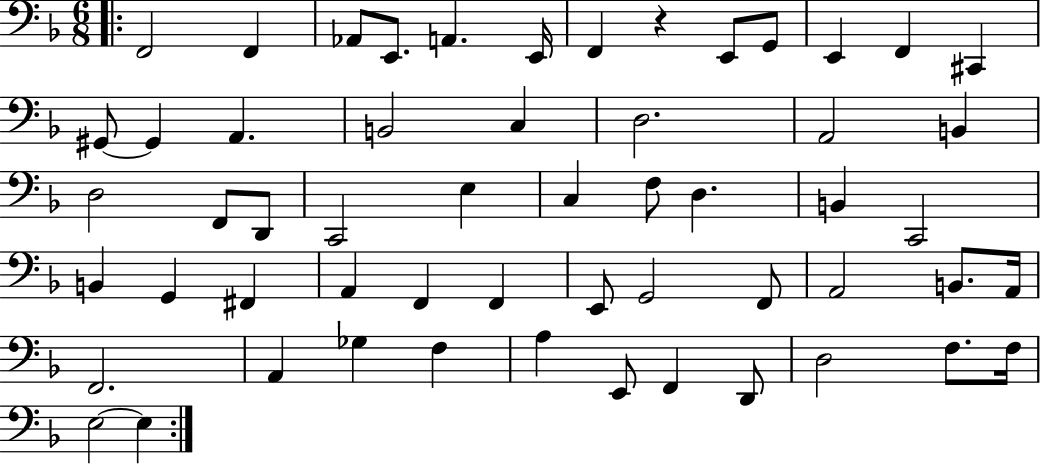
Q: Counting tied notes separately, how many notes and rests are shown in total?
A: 56